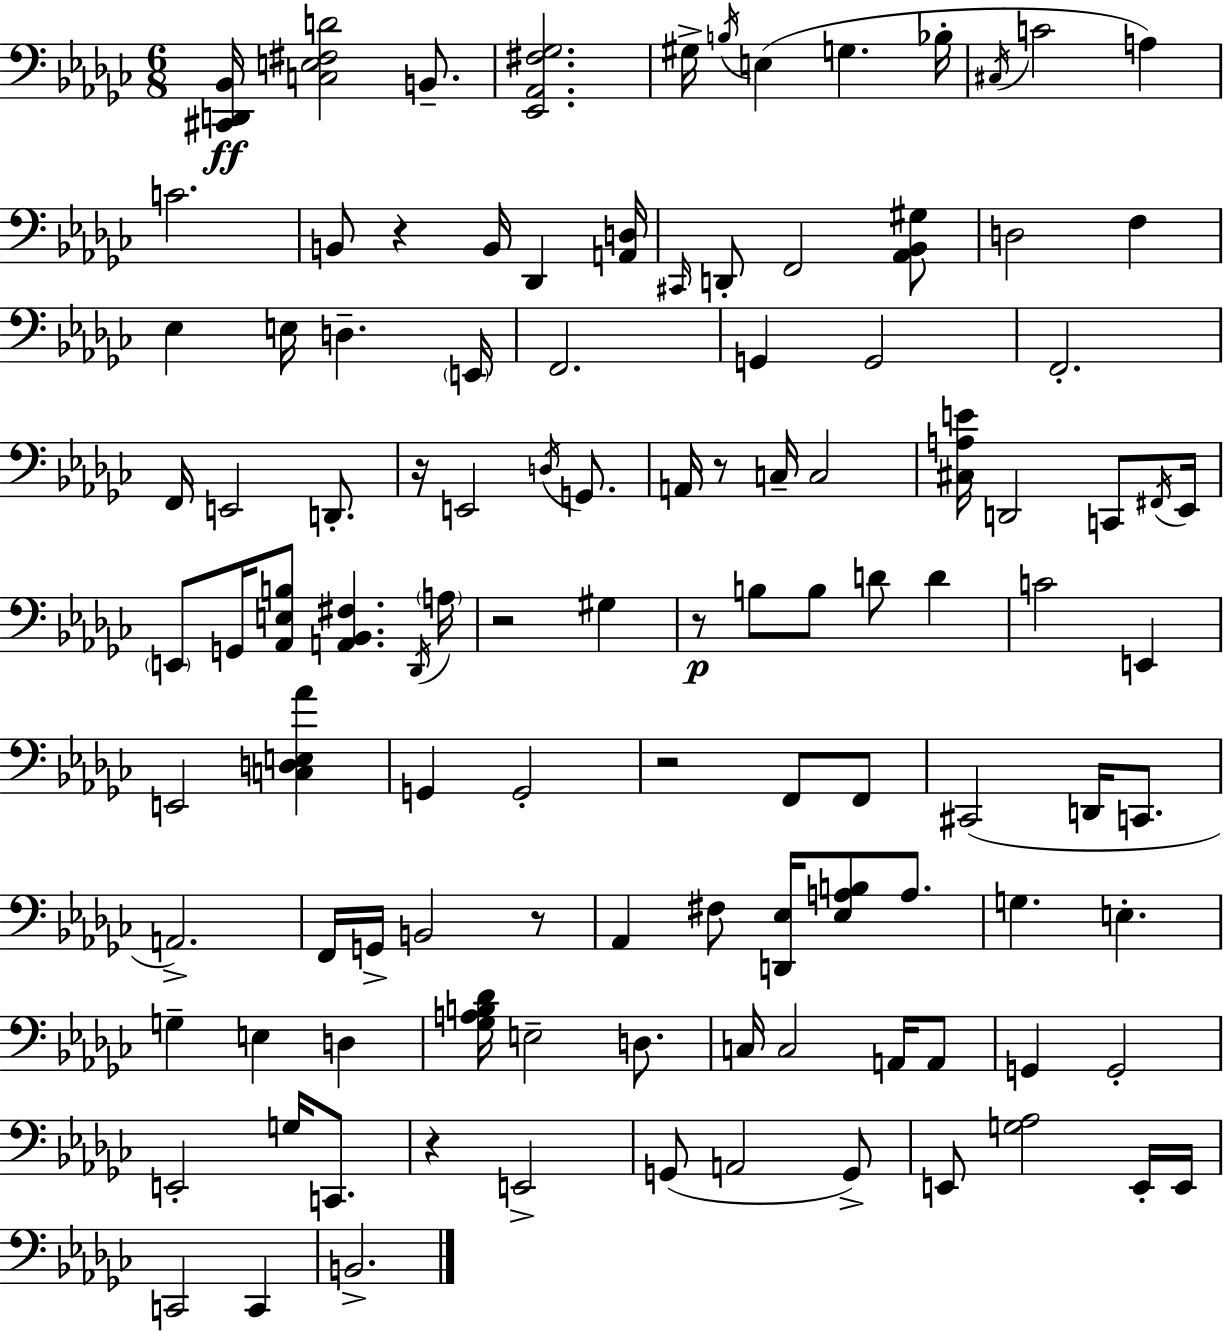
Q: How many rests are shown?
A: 8